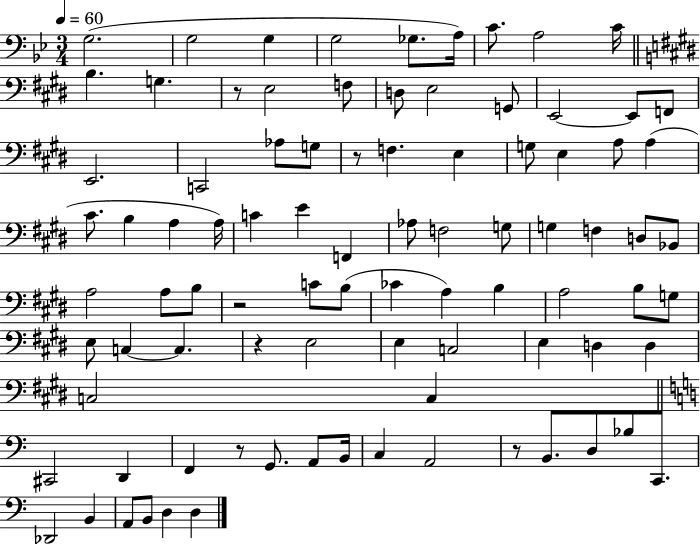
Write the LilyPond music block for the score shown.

{
  \clef bass
  \numericTimeSignature
  \time 3/4
  \key bes \major
  \tempo 4 = 60
  g2.( | g2 g4 | g2 ges8. a16) | c'8. a2 c'16 | \break \bar "||" \break \key e \major b4. g4. | r8 e2 f8 | d8 e2 g,8 | e,2~ e,8 f,8 | \break e,2. | c,2 aes8 g8 | r8 f4. e4 | g8 e4 a8 a4( | \break cis'8. b4 a4 a16) | c'4 e'4 f,4 | aes8 f2 g8 | g4 f4 d8 bes,8 | \break a2 a8 b8 | r2 c'8 b8( | ces'4 a4) b4 | a2 b8 g8 | \break e8 c4~ c4. | r4 e2 | e4 c2 | e4 d4 d4 | \break c2 c4 | \bar "||" \break \key c \major cis,2 d,4 | f,4 r8 g,8. a,8 b,16 | c4 a,2 | r8 b,8. d8 bes8 c,8. | \break des,2 b,4 | a,8 b,8 d4 d4 | \bar "|."
}